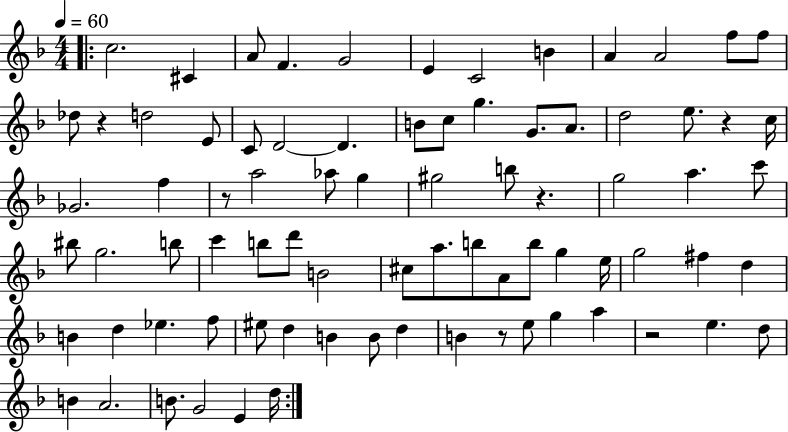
C5/h. C#4/q A4/e F4/q. G4/h E4/q C4/h B4/q A4/q A4/h F5/e F5/e Db5/e R/q D5/h E4/e C4/e D4/h D4/q. B4/e C5/e G5/q. G4/e. A4/e. D5/h E5/e. R/q C5/s Gb4/h. F5/q R/e A5/h Ab5/e G5/q G#5/h B5/e R/q. G5/h A5/q. C6/e B#5/e G5/h. B5/e C6/q B5/e D6/e B4/h C#5/e A5/e. B5/e A4/e B5/e G5/q E5/s G5/h F#5/q D5/q B4/q D5/q Eb5/q. F5/e E#5/e D5/q B4/q B4/e D5/q B4/q R/e E5/e G5/q A5/q R/h E5/q. D5/e B4/q A4/h. B4/e. G4/h E4/q D5/s